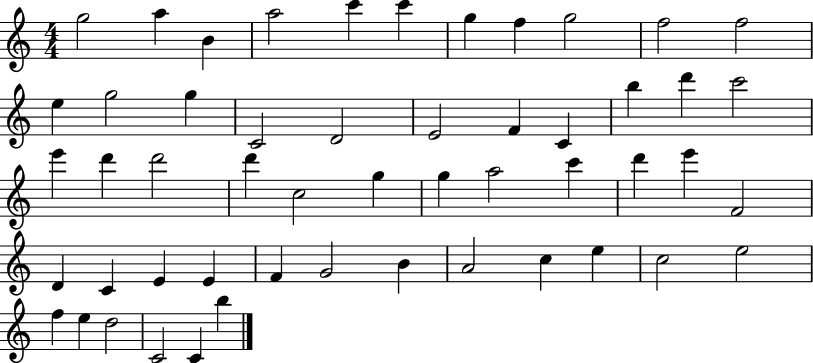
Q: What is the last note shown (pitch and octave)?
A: B5